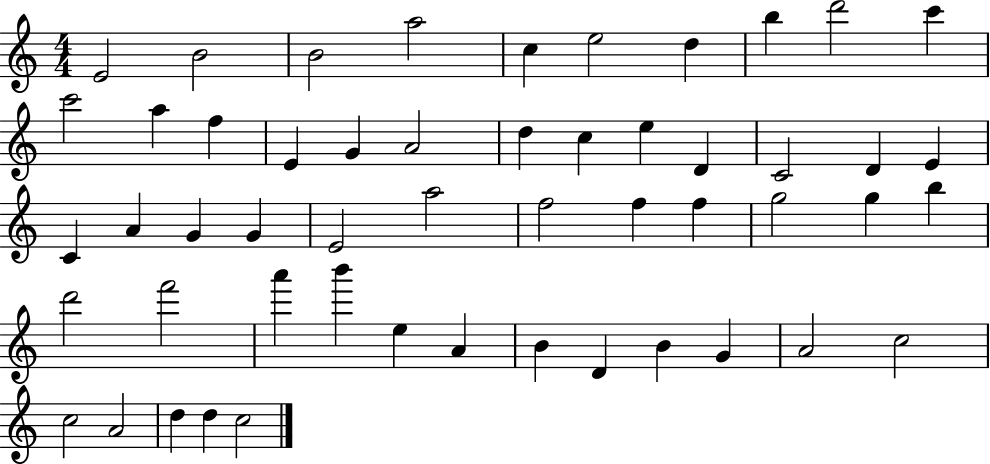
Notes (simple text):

E4/h B4/h B4/h A5/h C5/q E5/h D5/q B5/q D6/h C6/q C6/h A5/q F5/q E4/q G4/q A4/h D5/q C5/q E5/q D4/q C4/h D4/q E4/q C4/q A4/q G4/q G4/q E4/h A5/h F5/h F5/q F5/q G5/h G5/q B5/q D6/h F6/h A6/q B6/q E5/q A4/q B4/q D4/q B4/q G4/q A4/h C5/h C5/h A4/h D5/q D5/q C5/h